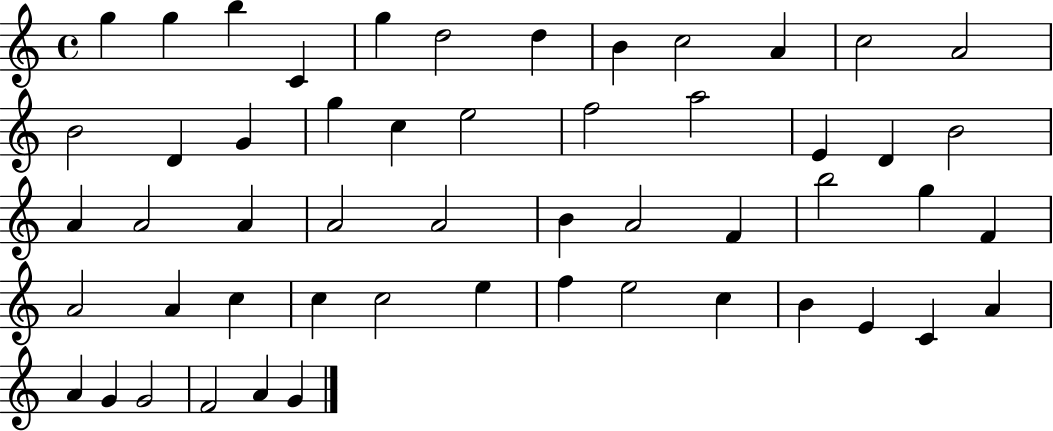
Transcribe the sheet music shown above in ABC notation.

X:1
T:
M:C
L:1/8
K:C
g2 g2 b2 C2 | g2 d4 d2 | B2 c4 A2 | c4 A4 |
B4 D2 G2 | g2 c2 e4 | f4 a4 | E2 D2 B4 |
A2 A4 A2 | A4 A4 | B2 A4 F2 | b4 g2 F2 |
A4 A2 c2 | c2 c4 e2 | f2 e4 c2 | B2 E2 C2 A2 |
A2 G2 G4 | F4 A2 G2 |]